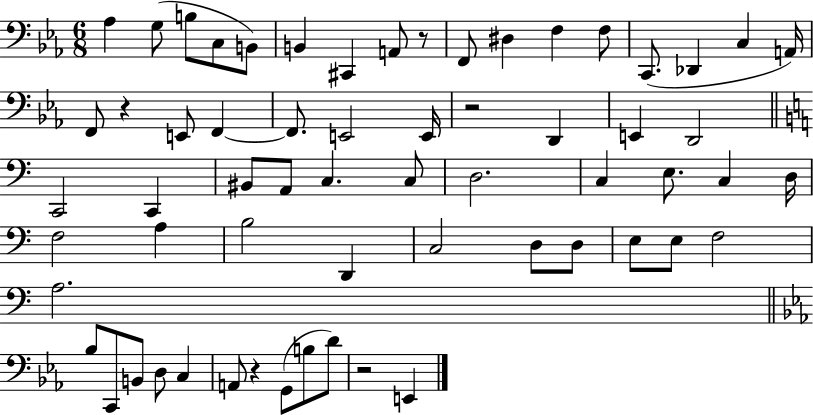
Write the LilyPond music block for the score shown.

{
  \clef bass
  \numericTimeSignature
  \time 6/8
  \key ees \major
  aes4 g8( b8 c8 b,8) | b,4 cis,4 a,8 r8 | f,8 dis4 f4 f8 | c,8.( des,4 c4 a,16) | \break f,8 r4 e,8 f,4~ | f,8. e,2 e,16 | r2 d,4 | e,4 d,2 | \break \bar "||" \break \key a \minor c,2 c,4 | bis,8 a,8 c4. c8 | d2. | c4 e8. c4 d16 | \break f2 a4 | b2 d,4 | c2 d8 d8 | e8 e8 f2 | \break a2. | \bar "||" \break \key ees \major bes8 c,8 b,8 d8 c4 | a,8 r4 g,8( b8 d'8) | r2 e,4 | \bar "|."
}